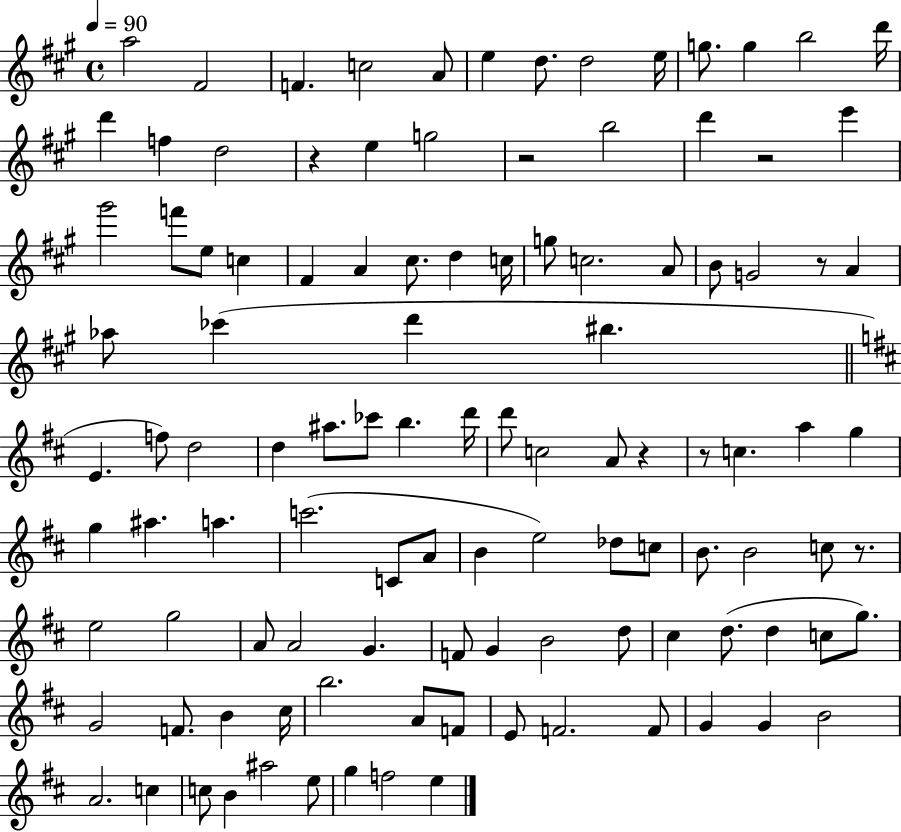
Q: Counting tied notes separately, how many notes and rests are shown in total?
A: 110